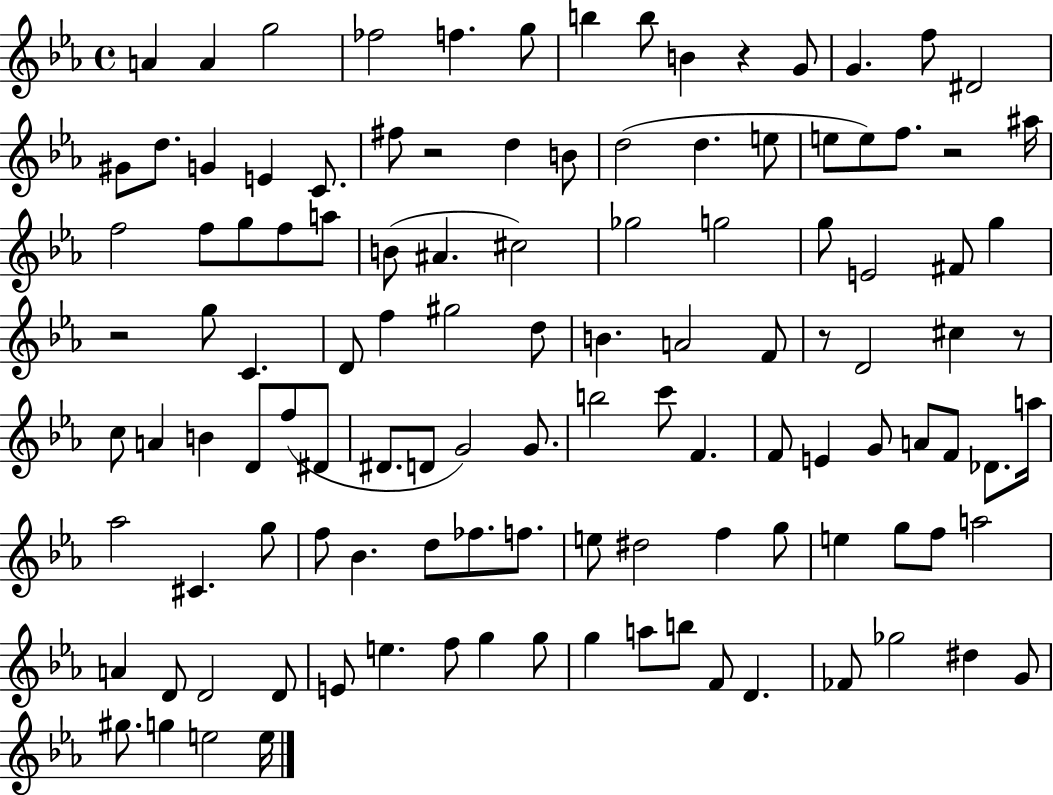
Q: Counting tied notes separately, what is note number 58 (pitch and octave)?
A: F5